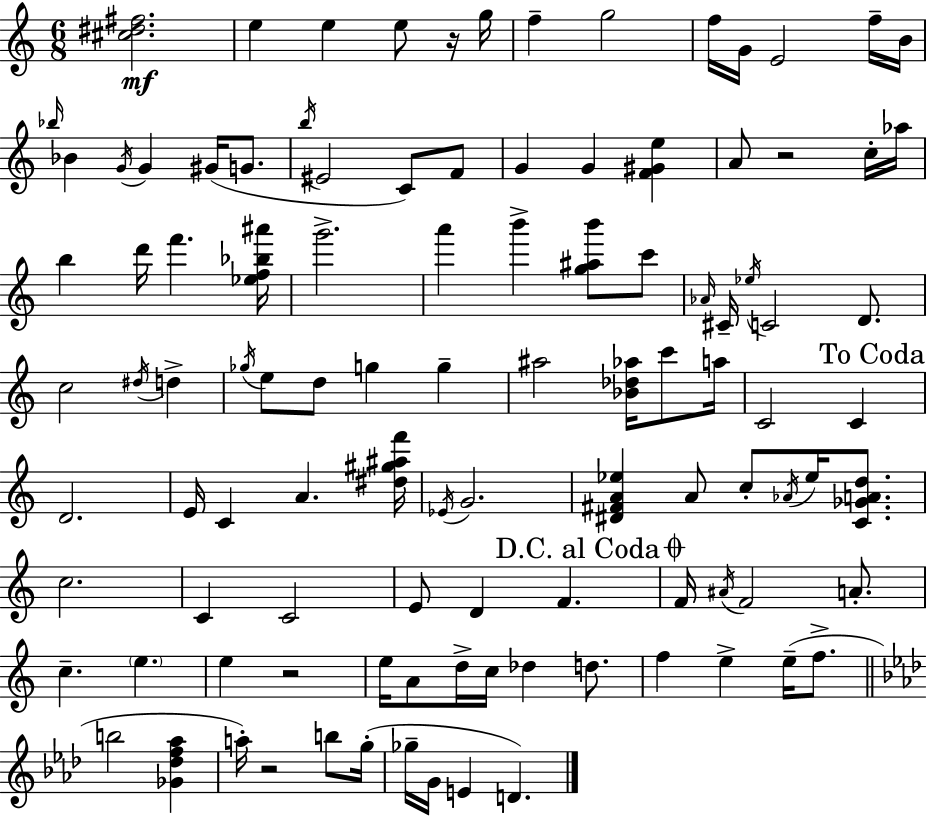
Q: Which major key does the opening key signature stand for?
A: C major